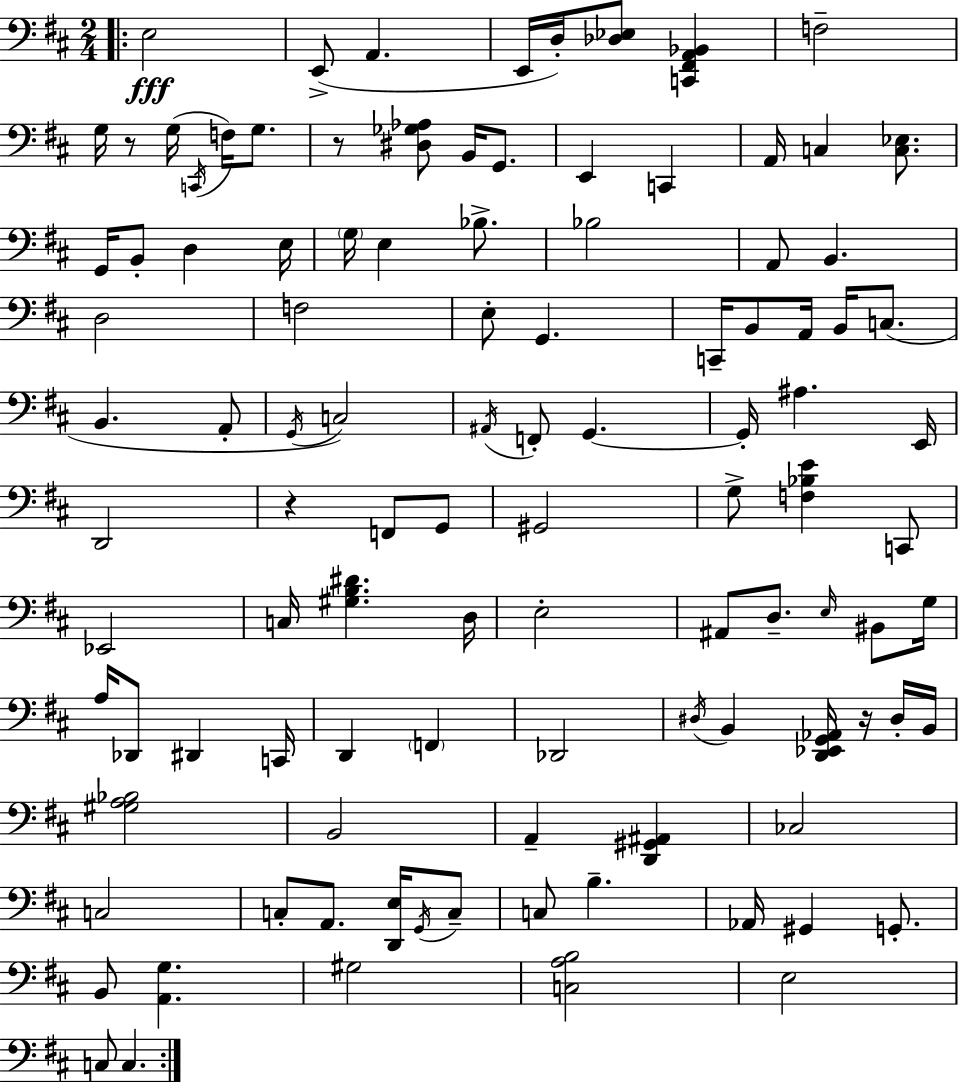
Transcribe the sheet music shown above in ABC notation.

X:1
T:
M:2/4
L:1/8
K:D clef=bass
|: !fff!E,4 | (!accent!E,, A,,3 | E,,/2 .D,/2) [_D,_E,] [=C,,F,,A,,_B,,]2 | !tenuto!=F,4 |
G,/2 z (G,/2 {/=C,,/2} =F,/2) G,3/2 | z [^D,_G,_A,] B,,/2 =G,,3/2 | E,,2 =C,,2 | A,,/2 =C,2 [=C,_E,]3/2 |
G,,/2 .B,, D,2 E,/2 | G,/2 E,2 !accent!_B,3/2 | _B,4 | A,, B,,3 |
D,4 | =F,4 | .E, G,,3 | !tenuto!=C,,/2 B,, A,,/2 B,,/2 (=C,3/2 |
B,,3 .A,, | {/G,,/2} =C,4) | {/^A,,/2} .=F,, G,,3- | .G,,/2 ^A,3 E,,/2 |
D,,4 | z2 =F,, G,, | ^G,,4 | !accent!G, [=F,_B,E]2 =C,, |
_E,,4 | =C,/2 [^G,B,^D]3 =D,/2 | .E,4 | ^A,, !tenuto!D,3/2 {E,/2} ^B,, G,/2 |
A,/2 _D,, ^D,,2 =C,,/2 | D,,2 =F,,2 | _D,,4 | {/^D,/2} B,,2 [=D,,_E,,G,,_A,,]/2 z/2 .^D,/2 B,,/2 |
[^G,A,_B,]4 | B,,4 | !tenuto!A,,2 [D,,^G,,^A,,]2 | _C,4 |
=C,4 | .=C, A,,3/2 [D,,E,]/2 {/G,,/2} !tenuto!=C, | =C, !tenuto!B,3 | _A,,/2 ^G,,2 .=G,,3/2 |
B,, [A,,G,]3 | ^G,4 | [=C,A,B,]4 | E,4 |
=C, =C,3 :|